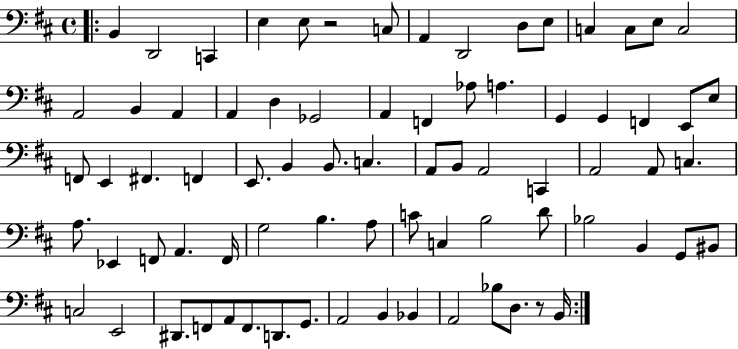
{
  \clef bass
  \time 4/4
  \defaultTimeSignature
  \key d \major
  \repeat volta 2 { \bar ".|:" b,4 d,2 c,4 | e4 e8 r2 c8 | a,4 d,2 d8 e8 | c4 c8 e8 c2 | \break a,2 b,4 a,4 | a,4 d4 ges,2 | a,4 f,4 aes8 a4. | g,4 g,4 f,4 e,8 e8 | \break f,8 e,4 fis,4. f,4 | e,8. b,4 b,8. c4. | a,8 b,8 a,2 c,4 | a,2 a,8 c4. | \break a8. ees,4 f,8 a,4. f,16 | g2 b4. a8 | c'8 c4 b2 d'8 | bes2 b,4 g,8 bis,8 | \break c2 e,2 | dis,8. f,8 a,8 f,8. d,8. g,8. | a,2 b,4 bes,4 | a,2 bes8 d8. r8 b,16 | \break }
}